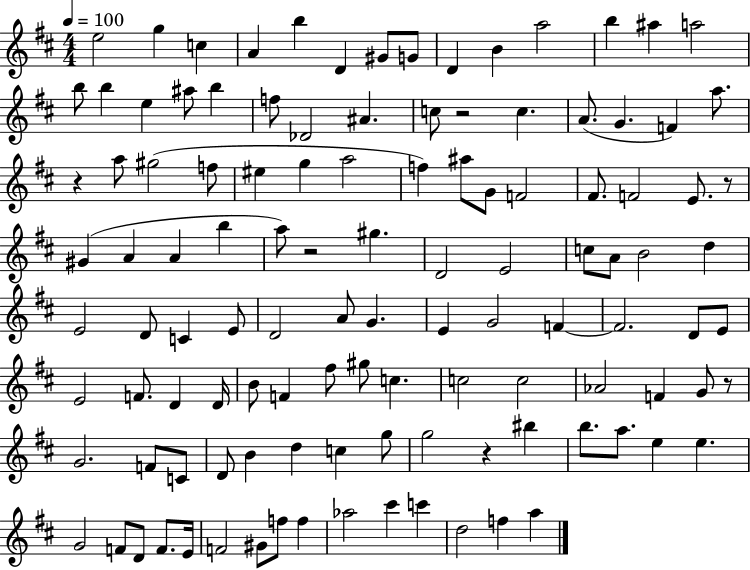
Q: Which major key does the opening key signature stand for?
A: D major